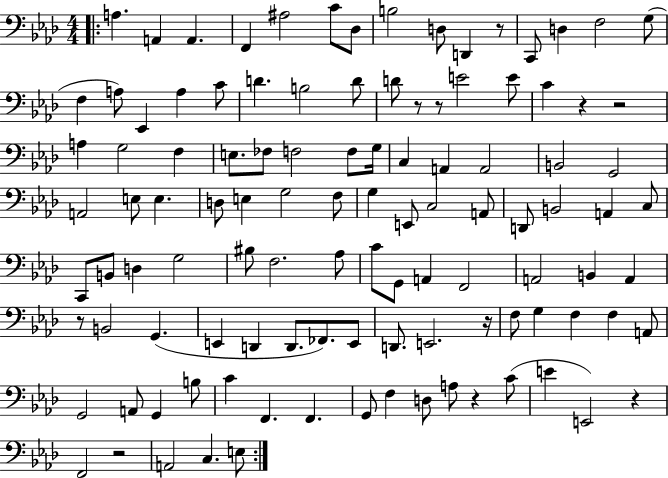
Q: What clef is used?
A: bass